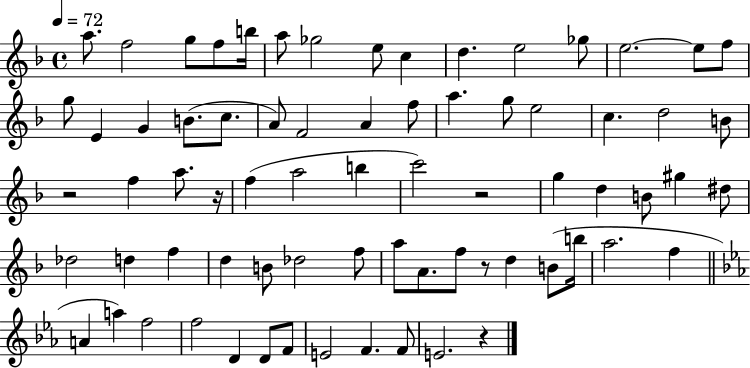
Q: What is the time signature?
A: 4/4